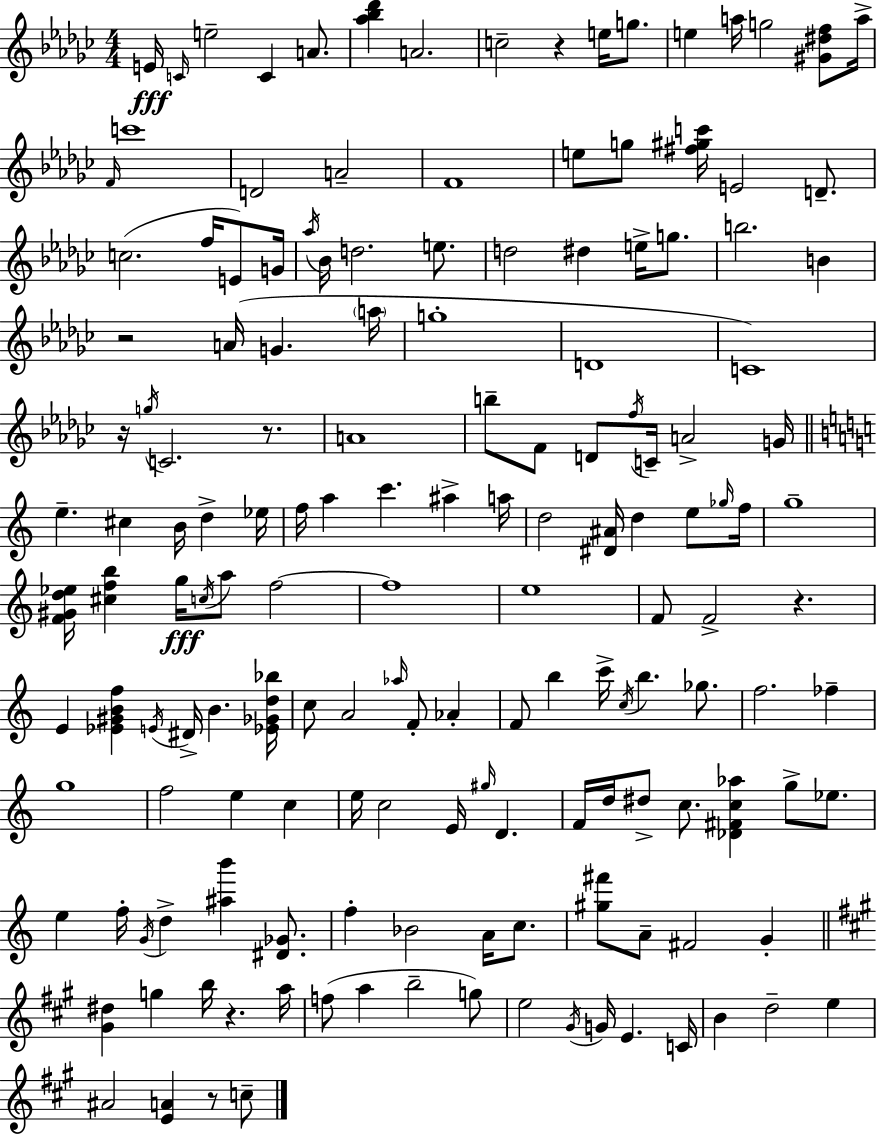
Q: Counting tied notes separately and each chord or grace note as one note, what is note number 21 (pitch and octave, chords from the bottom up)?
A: E5